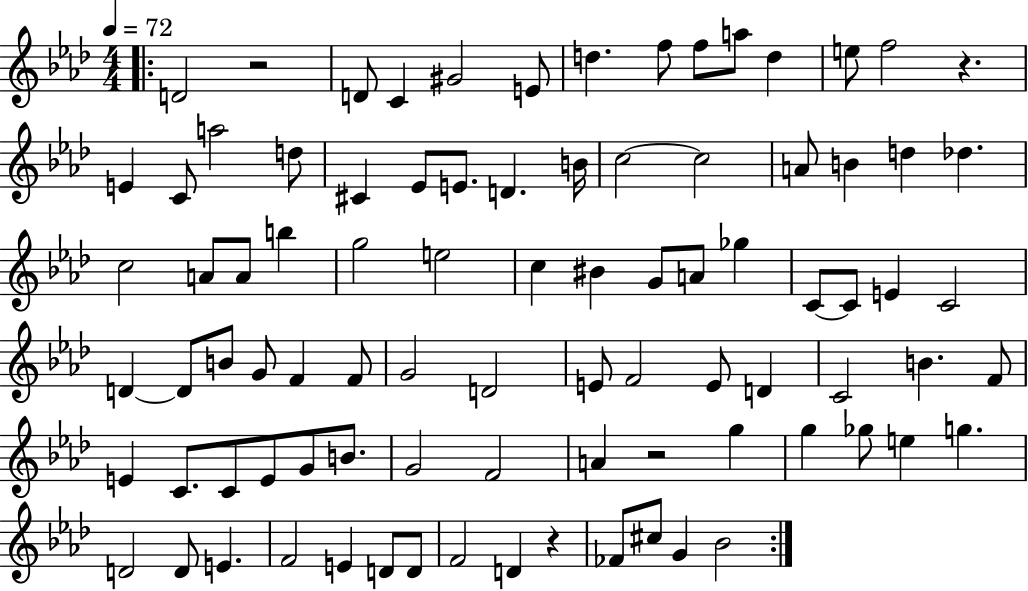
D4/h R/h D4/e C4/q G#4/h E4/e D5/q. F5/e F5/e A5/e D5/q E5/e F5/h R/q. E4/q C4/e A5/h D5/e C#4/q Eb4/e E4/e. D4/q. B4/s C5/h C5/h A4/e B4/q D5/q Db5/q. C5/h A4/e A4/e B5/q G5/h E5/h C5/q B#4/q G4/e A4/e Gb5/q C4/e C4/e E4/q C4/h D4/q D4/e B4/e G4/e F4/q F4/e G4/h D4/h E4/e F4/h E4/e D4/q C4/h B4/q. F4/e E4/q C4/e. C4/e E4/e G4/e B4/e. G4/h F4/h A4/q R/h G5/q G5/q Gb5/e E5/q G5/q. D4/h D4/e E4/q. F4/h E4/q D4/e D4/e F4/h D4/q R/q Fb4/e C#5/e G4/q Bb4/h